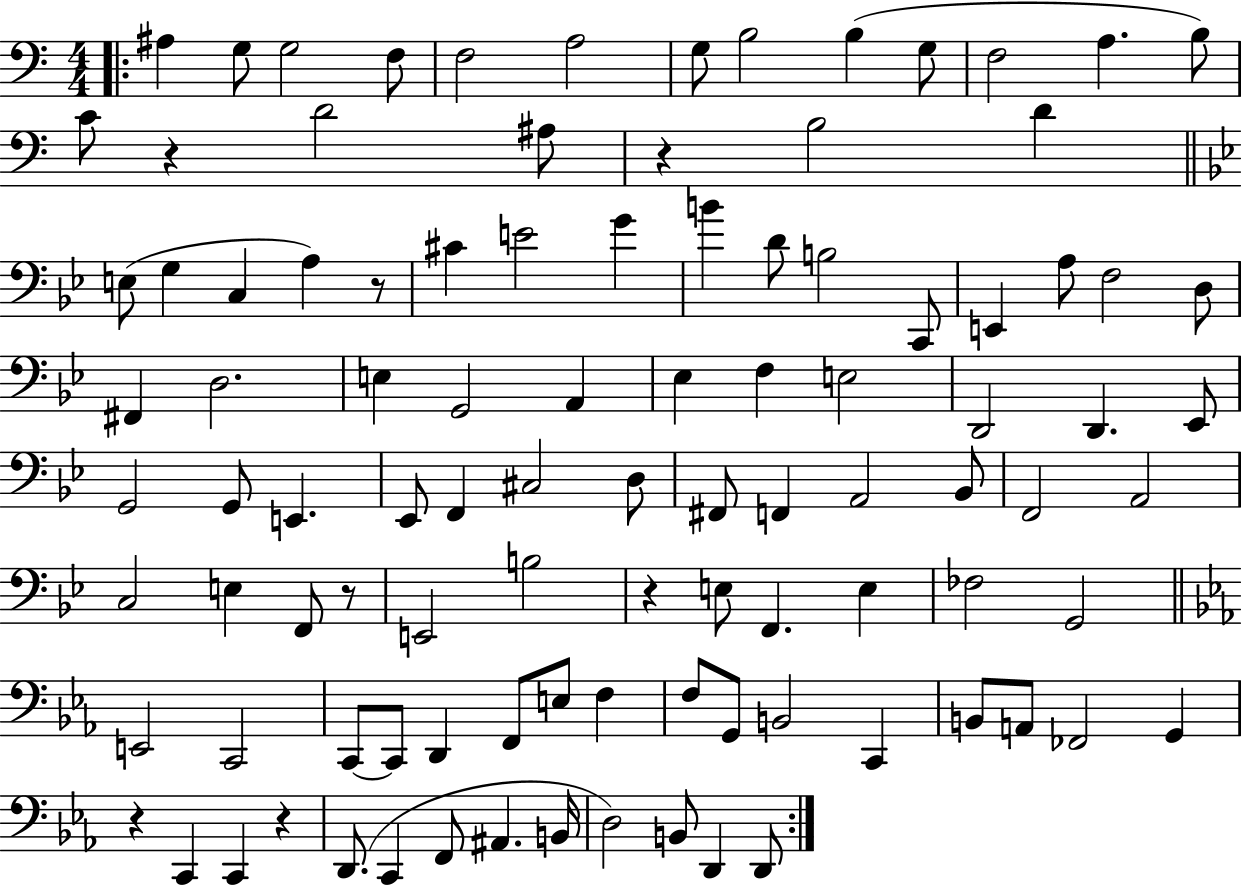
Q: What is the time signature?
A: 4/4